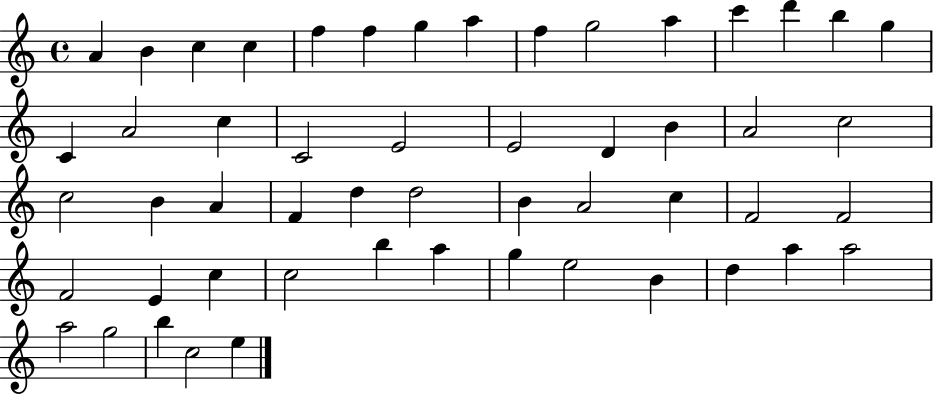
{
  \clef treble
  \time 4/4
  \defaultTimeSignature
  \key c \major
  a'4 b'4 c''4 c''4 | f''4 f''4 g''4 a''4 | f''4 g''2 a''4 | c'''4 d'''4 b''4 g''4 | \break c'4 a'2 c''4 | c'2 e'2 | e'2 d'4 b'4 | a'2 c''2 | \break c''2 b'4 a'4 | f'4 d''4 d''2 | b'4 a'2 c''4 | f'2 f'2 | \break f'2 e'4 c''4 | c''2 b''4 a''4 | g''4 e''2 b'4 | d''4 a''4 a''2 | \break a''2 g''2 | b''4 c''2 e''4 | \bar "|."
}